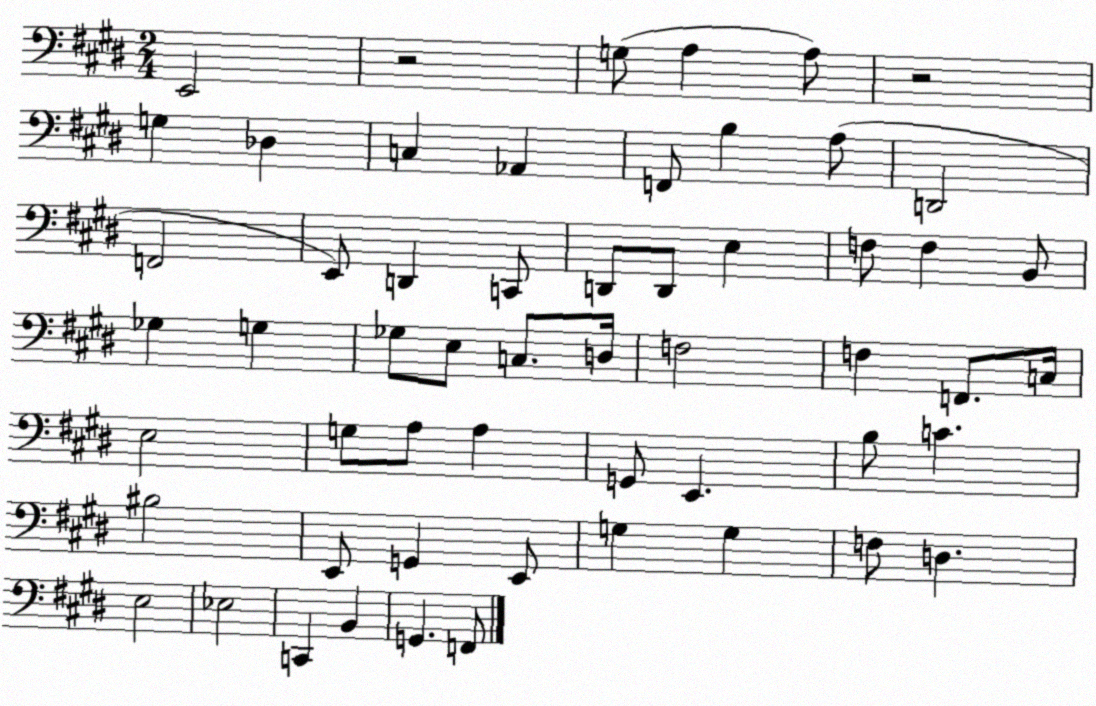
X:1
T:
M:2/4
L:1/8
K:E clef=bass
E,,4 | z4 | (=G, A,2 A,) | z4 |
=G,2 _D,2 | =C,2 _A,,2 | =F,, B,2 (A, | =D,,4 |
=F,,4 | E,,) =D,,2 =C,, | =D,, =D,, E,2 | =F, =F,2 B,, |
_G,2 =G,2 | _G, E, =C,3/2 =D,/2 | =F,4 | =F,2 =F,,3/2 =C,/2 |
E,4 | =G, A, A,2 | =G,, E,,3 | B, =C3 |
^B,4 | E,, =G,,2 E,, | =G,2 =G,2 | =F, =D,3 |
E,4 | _E,4 | =C,,2 B,,2 | =G,,3 =F,, |]